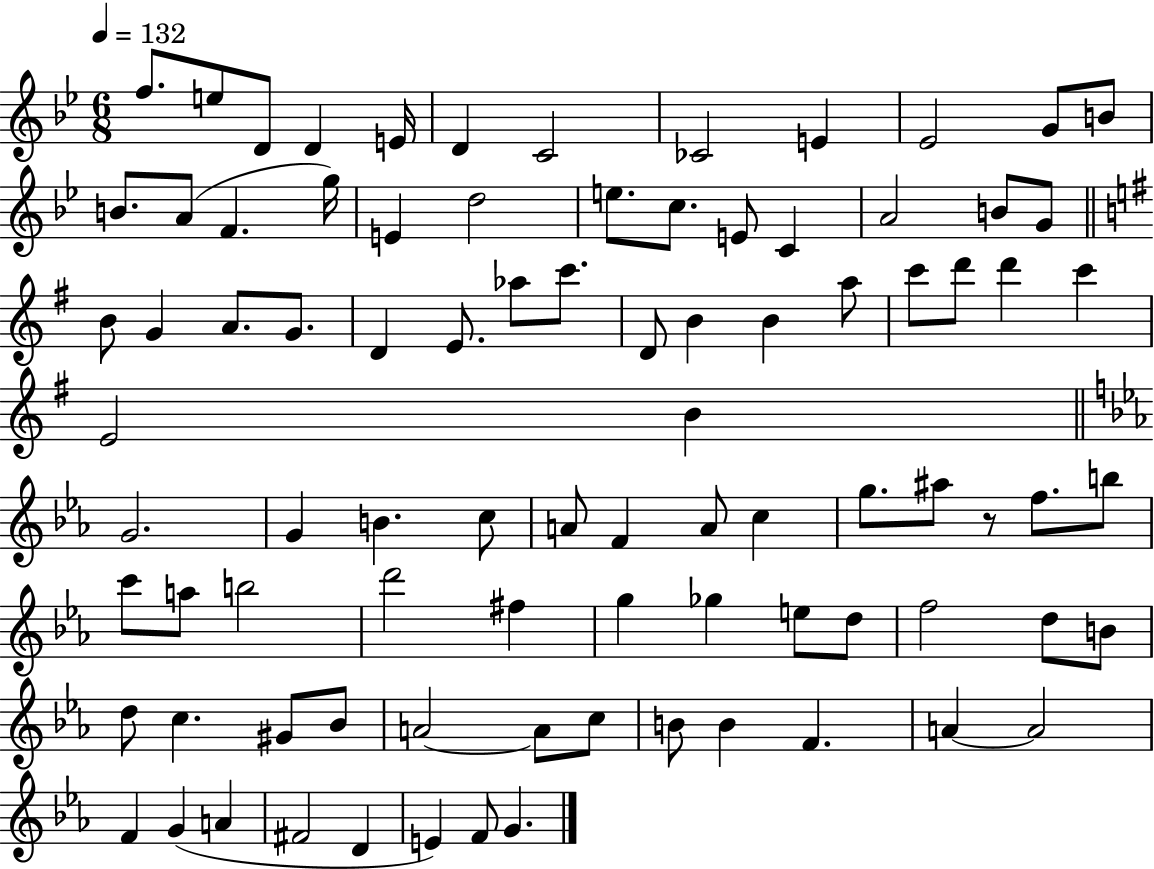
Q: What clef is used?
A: treble